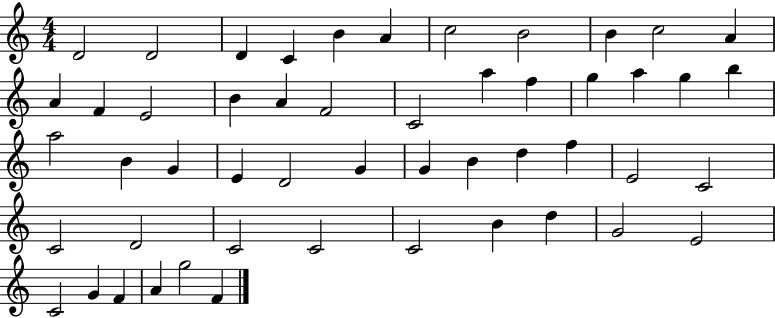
D4/h D4/h D4/q C4/q B4/q A4/q C5/h B4/h B4/q C5/h A4/q A4/q F4/q E4/h B4/q A4/q F4/h C4/h A5/q F5/q G5/q A5/q G5/q B5/q A5/h B4/q G4/q E4/q D4/h G4/q G4/q B4/q D5/q F5/q E4/h C4/h C4/h D4/h C4/h C4/h C4/h B4/q D5/q G4/h E4/h C4/h G4/q F4/q A4/q G5/h F4/q